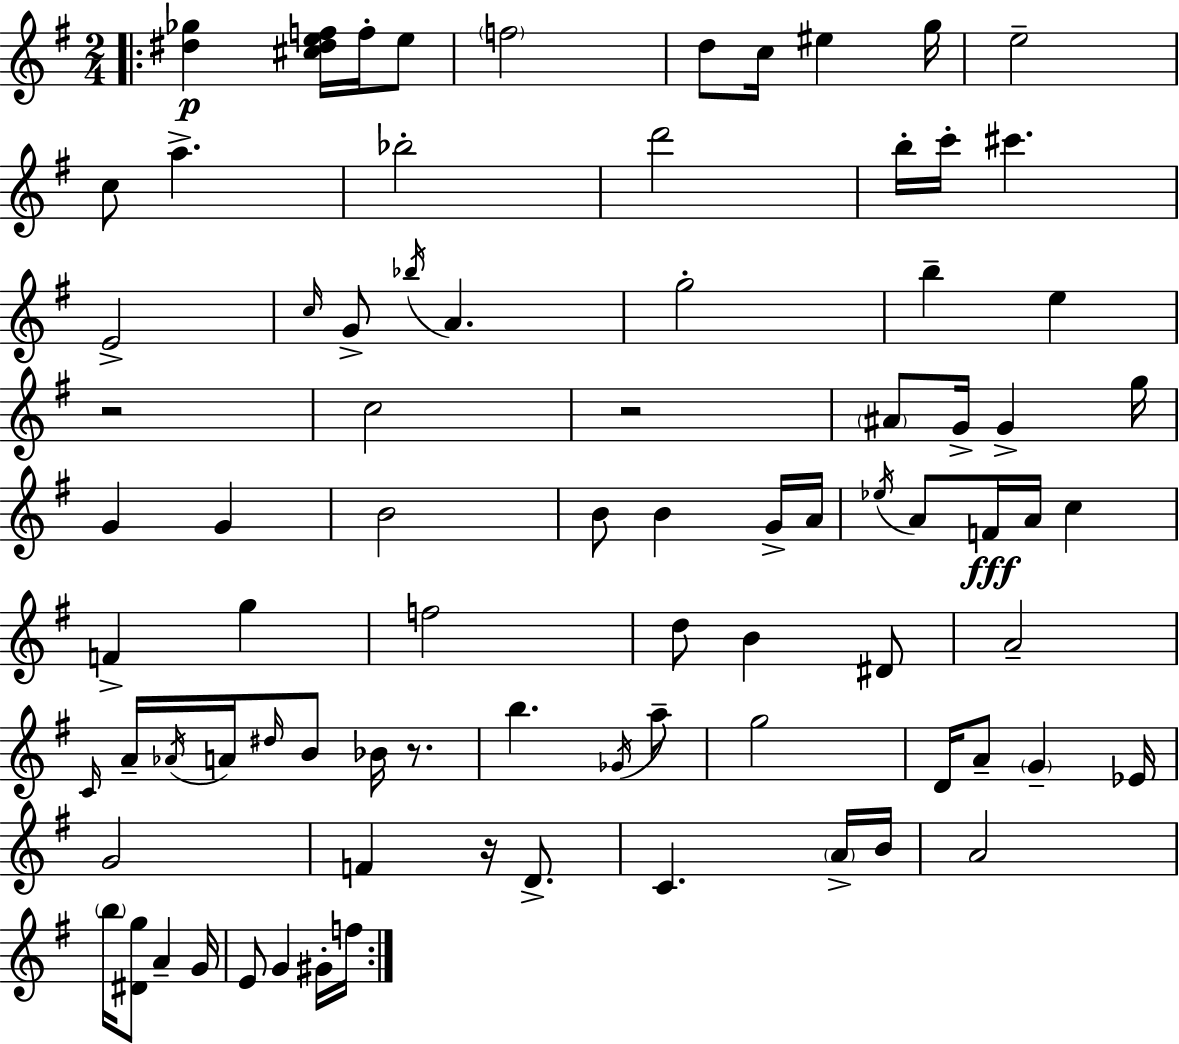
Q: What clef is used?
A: treble